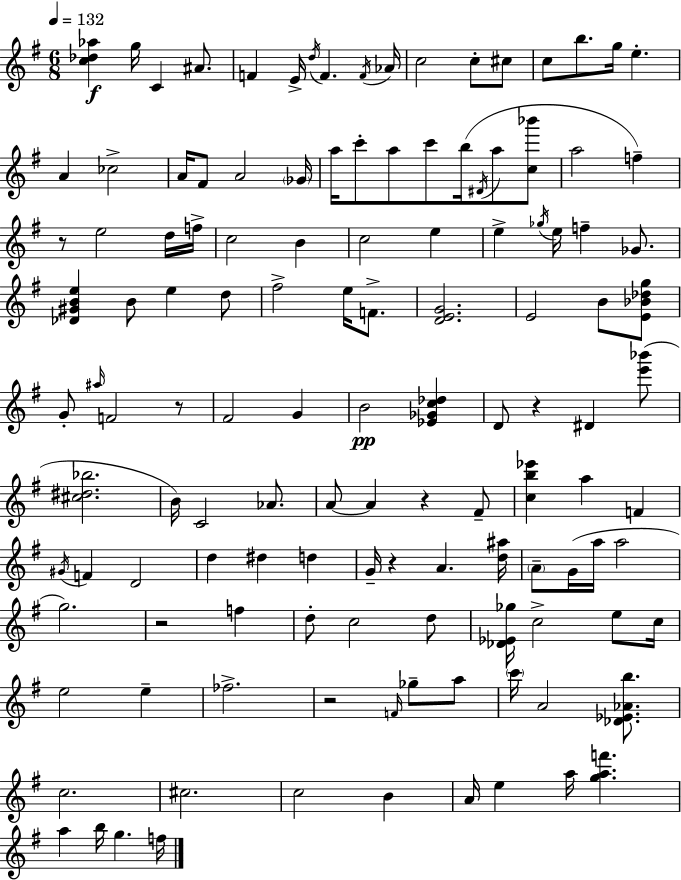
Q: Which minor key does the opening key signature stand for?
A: E minor